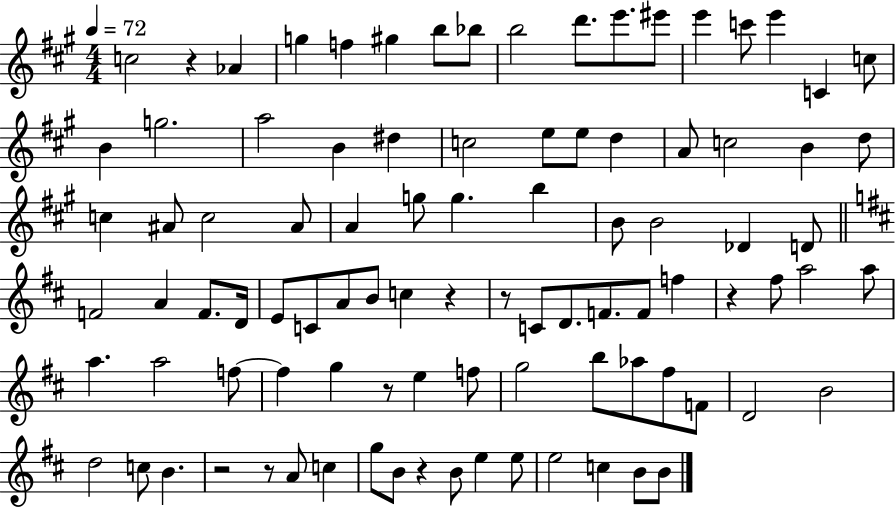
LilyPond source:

{
  \clef treble
  \numericTimeSignature
  \time 4/4
  \key a \major
  \tempo 4 = 72
  c''2 r4 aes'4 | g''4 f''4 gis''4 b''8 bes''8 | b''2 d'''8. e'''8. eis'''8 | e'''4 c'''8 e'''4 c'4 c''8 | \break b'4 g''2. | a''2 b'4 dis''4 | c''2 e''8 e''8 d''4 | a'8 c''2 b'4 d''8 | \break c''4 ais'8 c''2 ais'8 | a'4 g''8 g''4. b''4 | b'8 b'2 des'4 d'8 | \bar "||" \break \key d \major f'2 a'4 f'8. d'16 | e'8 c'8 a'8 b'8 c''4 r4 | r8 c'8 d'8. f'8. f'8 f''4 | r4 fis''8 a''2 a''8 | \break a''4. a''2 f''8~ | f''4 g''4 r8 e''4 f''8 | g''2 b''8 aes''8 fis''8 f'8 | d'2 b'2 | \break d''2 c''8 b'4. | r2 r8 a'8 c''4 | g''8 b'8 r4 b'8 e''4 e''8 | e''2 c''4 b'8 b'8 | \break \bar "|."
}